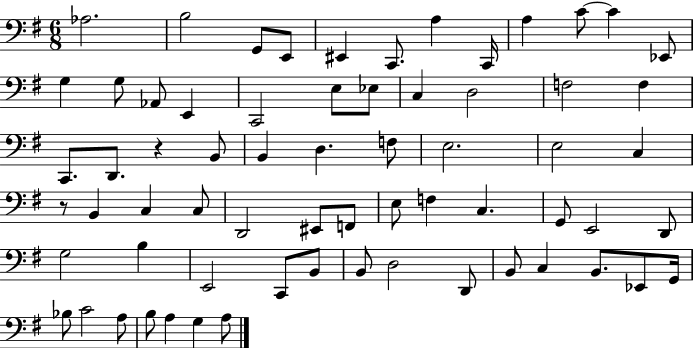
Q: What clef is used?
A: bass